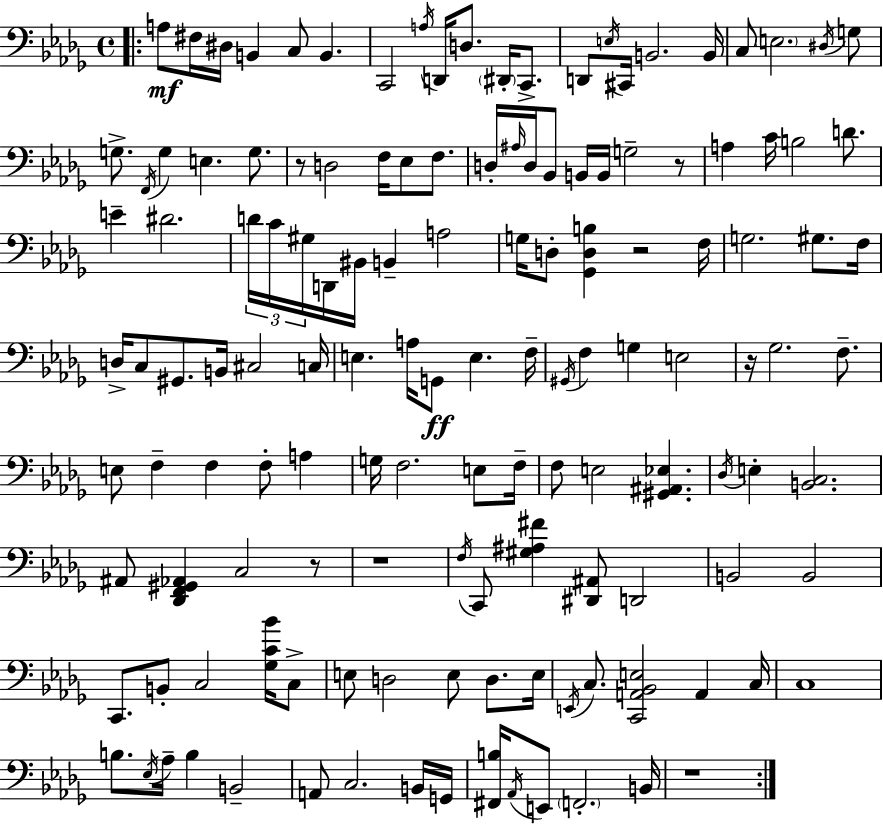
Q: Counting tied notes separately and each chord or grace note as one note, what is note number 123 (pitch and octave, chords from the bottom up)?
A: B2